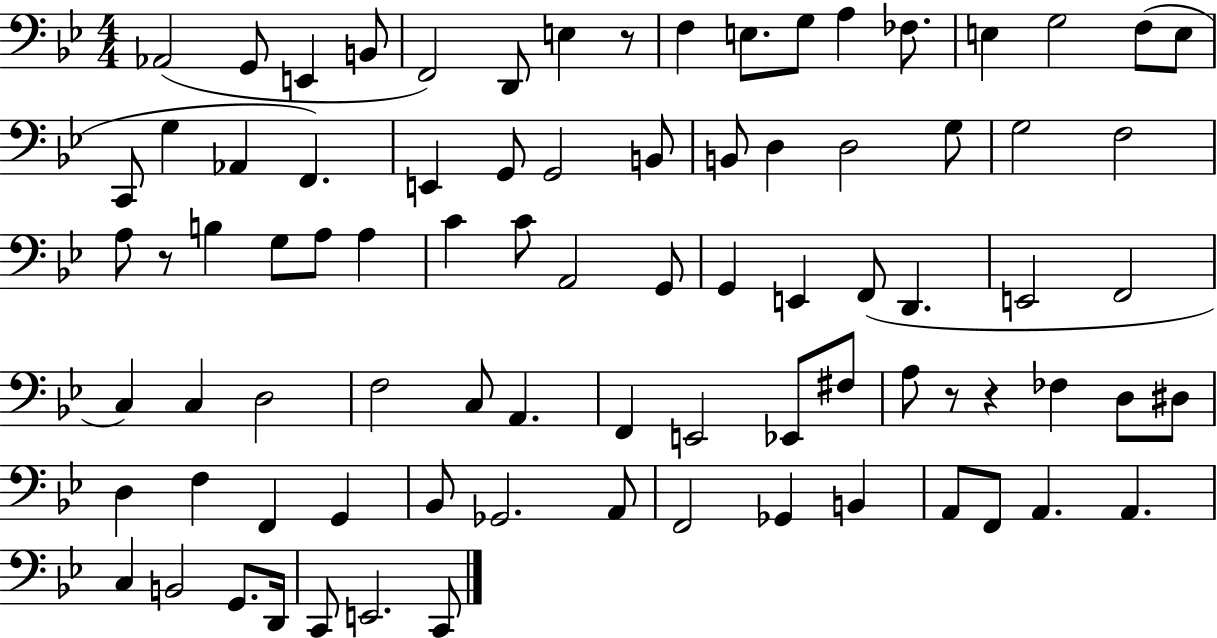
{
  \clef bass
  \numericTimeSignature
  \time 4/4
  \key bes \major
  aes,2( g,8 e,4 b,8 | f,2) d,8 e4 r8 | f4 e8. g8 a4 fes8. | e4 g2 f8( e8 | \break c,8 g4 aes,4 f,4.) | e,4 g,8 g,2 b,8 | b,8 d4 d2 g8 | g2 f2 | \break a8 r8 b4 g8 a8 a4 | c'4 c'8 a,2 g,8 | g,4 e,4 f,8( d,4. | e,2 f,2 | \break c4) c4 d2 | f2 c8 a,4. | f,4 e,2 ees,8 fis8 | a8 r8 r4 fes4 d8 dis8 | \break d4 f4 f,4 g,4 | bes,8 ges,2. a,8 | f,2 ges,4 b,4 | a,8 f,8 a,4. a,4. | \break c4 b,2 g,8. d,16 | c,8 e,2. c,8 | \bar "|."
}